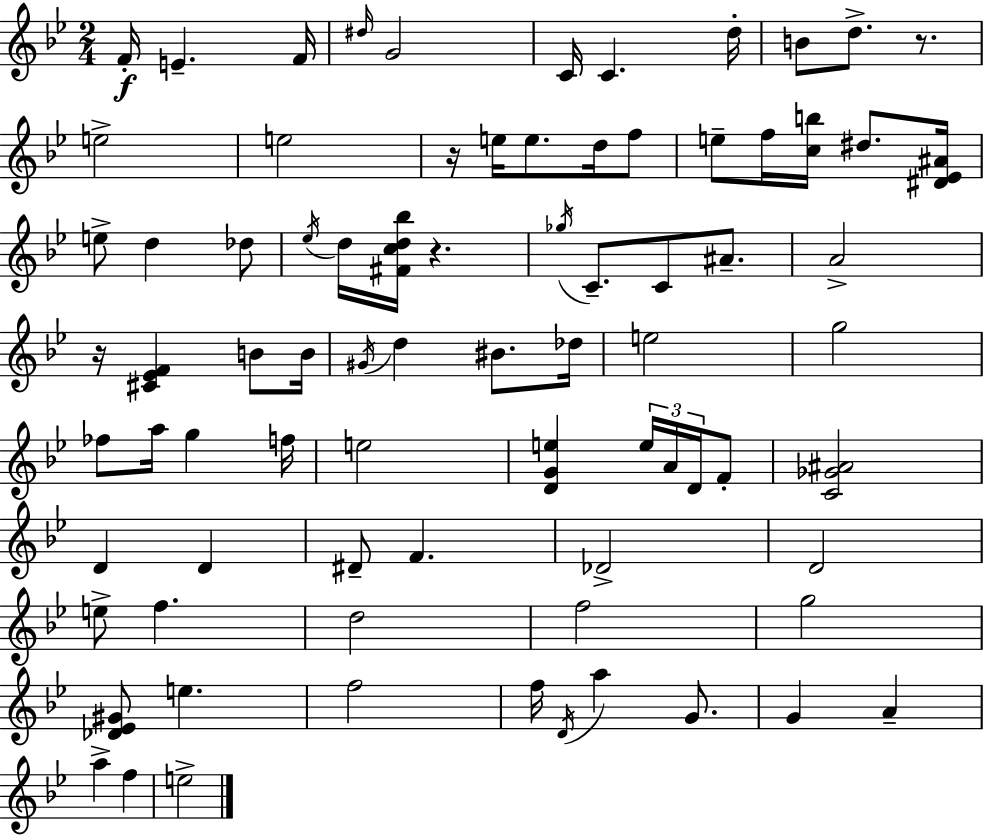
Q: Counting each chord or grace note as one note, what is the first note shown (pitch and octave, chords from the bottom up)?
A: F4